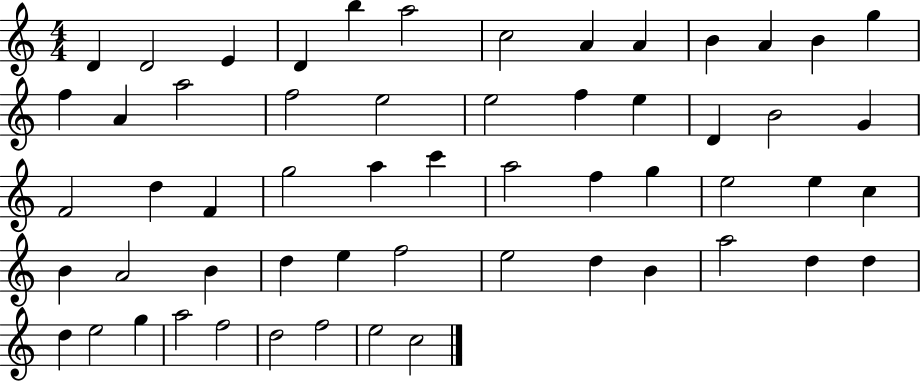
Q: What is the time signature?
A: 4/4